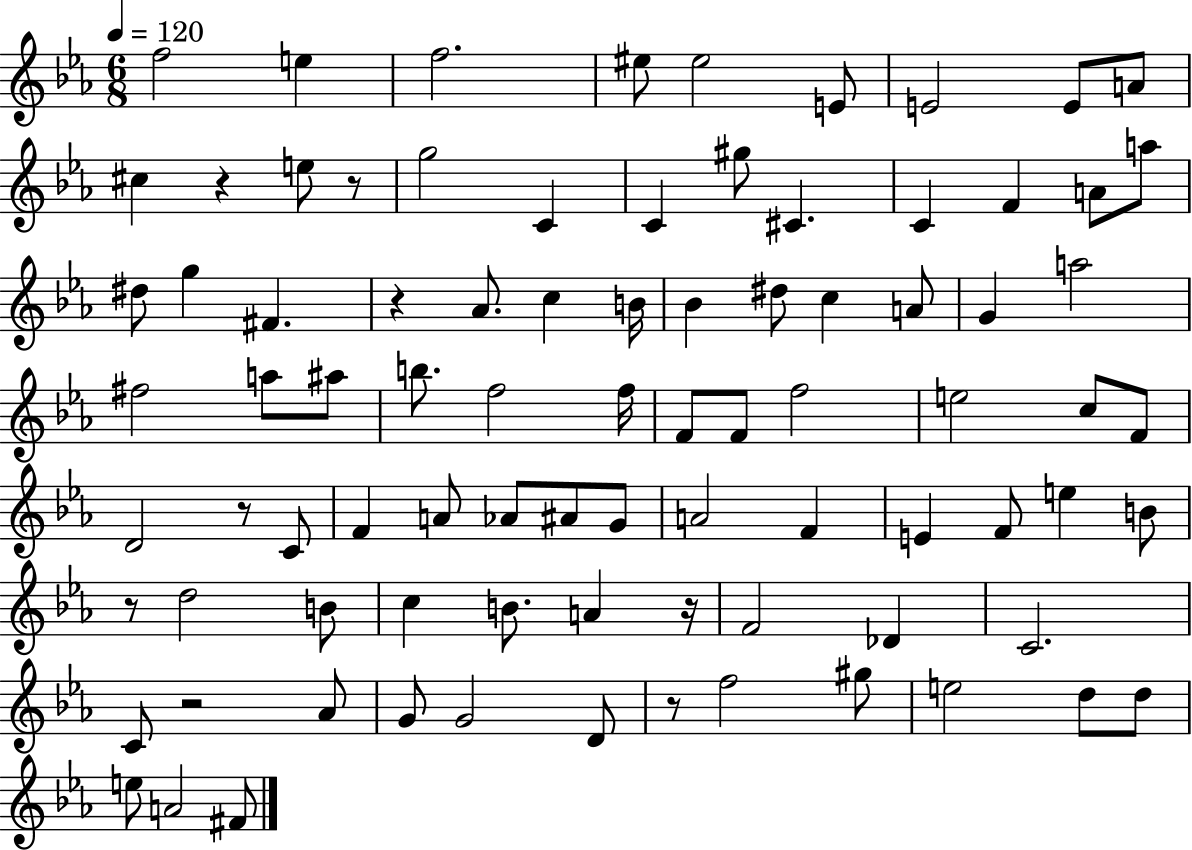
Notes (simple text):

F5/h E5/q F5/h. E#5/e E#5/h E4/e E4/h E4/e A4/e C#5/q R/q E5/e R/e G5/h C4/q C4/q G#5/e C#4/q. C4/q F4/q A4/e A5/e D#5/e G5/q F#4/q. R/q Ab4/e. C5/q B4/s Bb4/q D#5/e C5/q A4/e G4/q A5/h F#5/h A5/e A#5/e B5/e. F5/h F5/s F4/e F4/e F5/h E5/h C5/e F4/e D4/h R/e C4/e F4/q A4/e Ab4/e A#4/e G4/e A4/h F4/q E4/q F4/e E5/q B4/e R/e D5/h B4/e C5/q B4/e. A4/q R/s F4/h Db4/q C4/h. C4/e R/h Ab4/e G4/e G4/h D4/e R/e F5/h G#5/e E5/h D5/e D5/e E5/e A4/h F#4/e